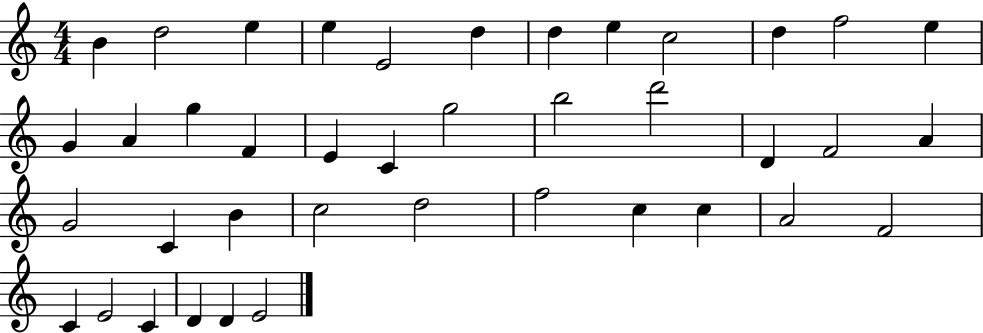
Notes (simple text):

B4/q D5/h E5/q E5/q E4/h D5/q D5/q E5/q C5/h D5/q F5/h E5/q G4/q A4/q G5/q F4/q E4/q C4/q G5/h B5/h D6/h D4/q F4/h A4/q G4/h C4/q B4/q C5/h D5/h F5/h C5/q C5/q A4/h F4/h C4/q E4/h C4/q D4/q D4/q E4/h